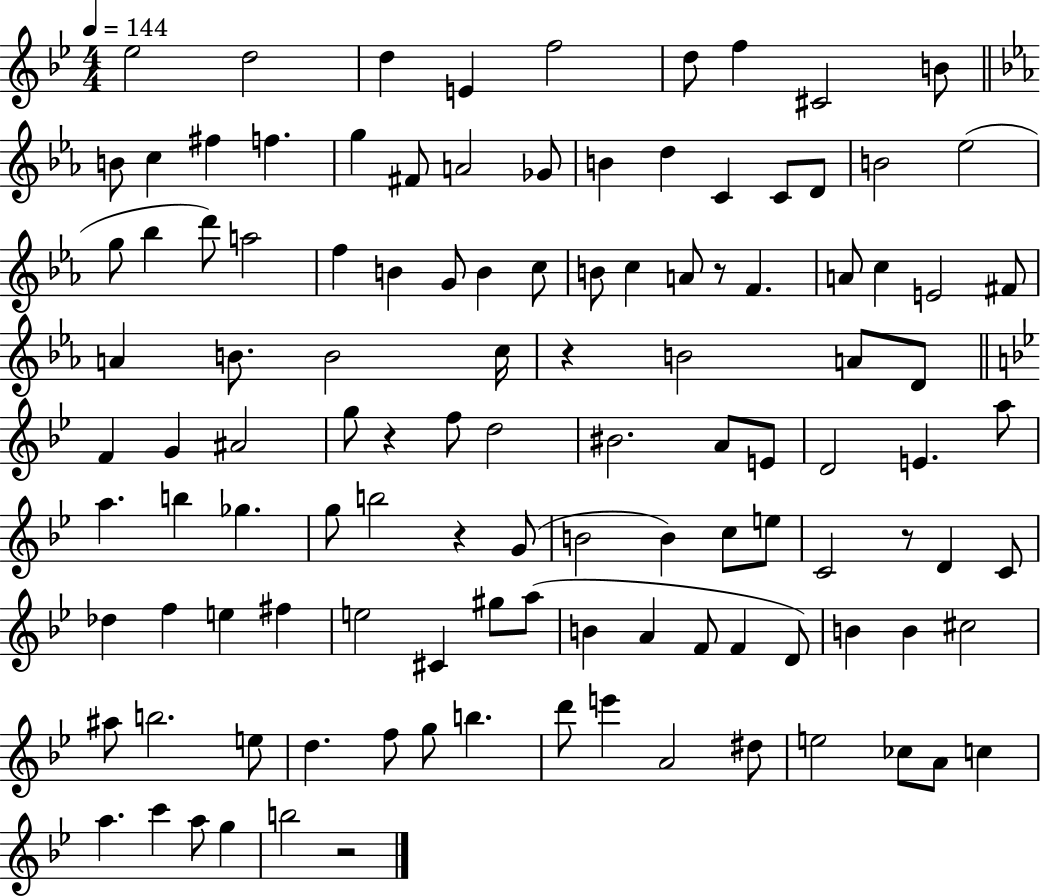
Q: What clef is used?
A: treble